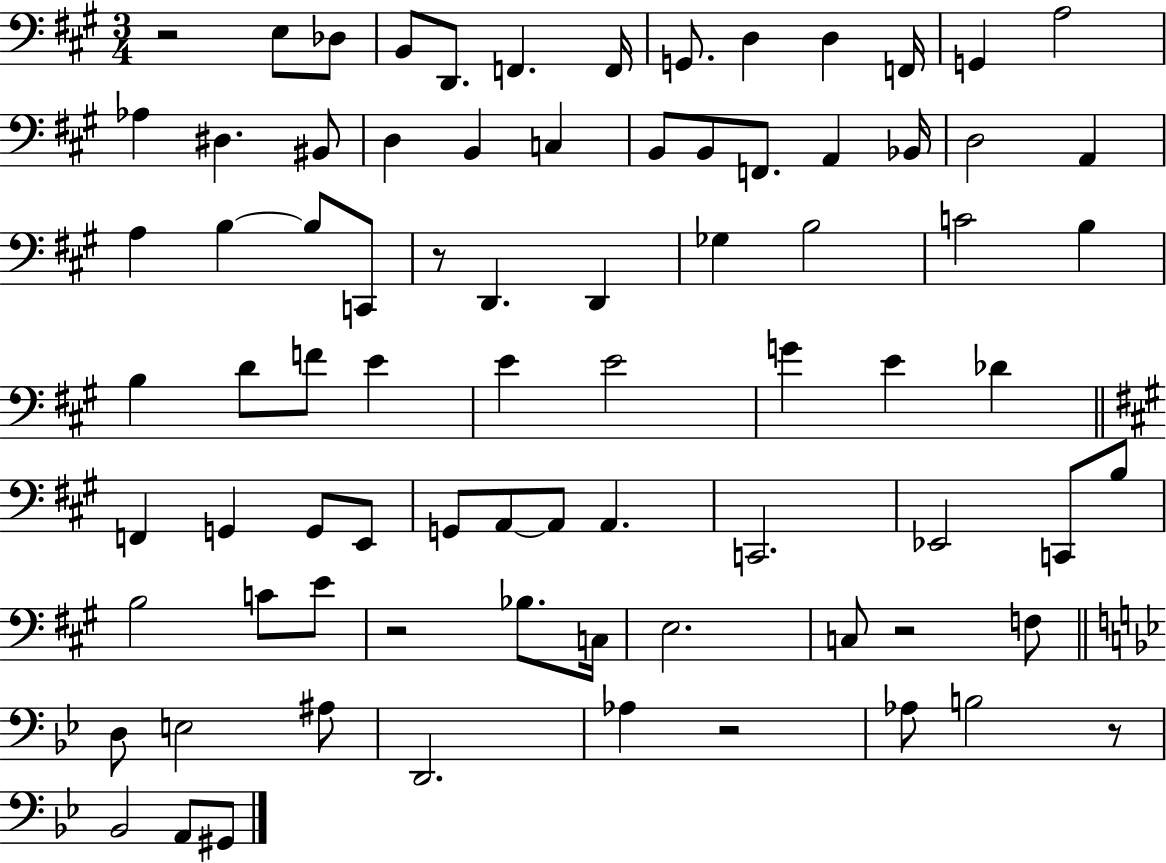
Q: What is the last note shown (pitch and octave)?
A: G#2